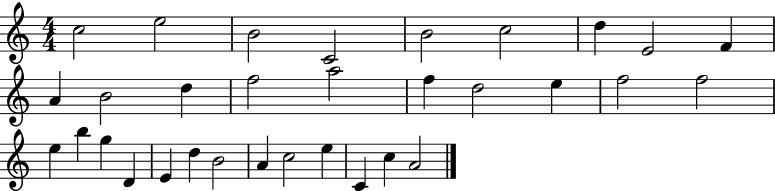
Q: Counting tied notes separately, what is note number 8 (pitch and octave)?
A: E4